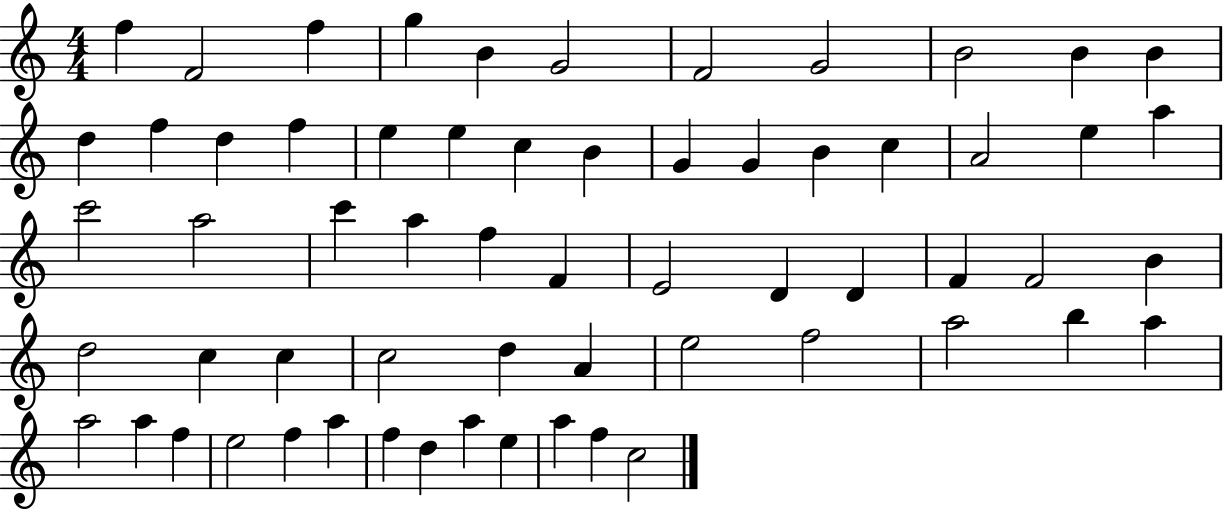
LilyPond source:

{
  \clef treble
  \numericTimeSignature
  \time 4/4
  \key c \major
  f''4 f'2 f''4 | g''4 b'4 g'2 | f'2 g'2 | b'2 b'4 b'4 | \break d''4 f''4 d''4 f''4 | e''4 e''4 c''4 b'4 | g'4 g'4 b'4 c''4 | a'2 e''4 a''4 | \break c'''2 a''2 | c'''4 a''4 f''4 f'4 | e'2 d'4 d'4 | f'4 f'2 b'4 | \break d''2 c''4 c''4 | c''2 d''4 a'4 | e''2 f''2 | a''2 b''4 a''4 | \break a''2 a''4 f''4 | e''2 f''4 a''4 | f''4 d''4 a''4 e''4 | a''4 f''4 c''2 | \break \bar "|."
}